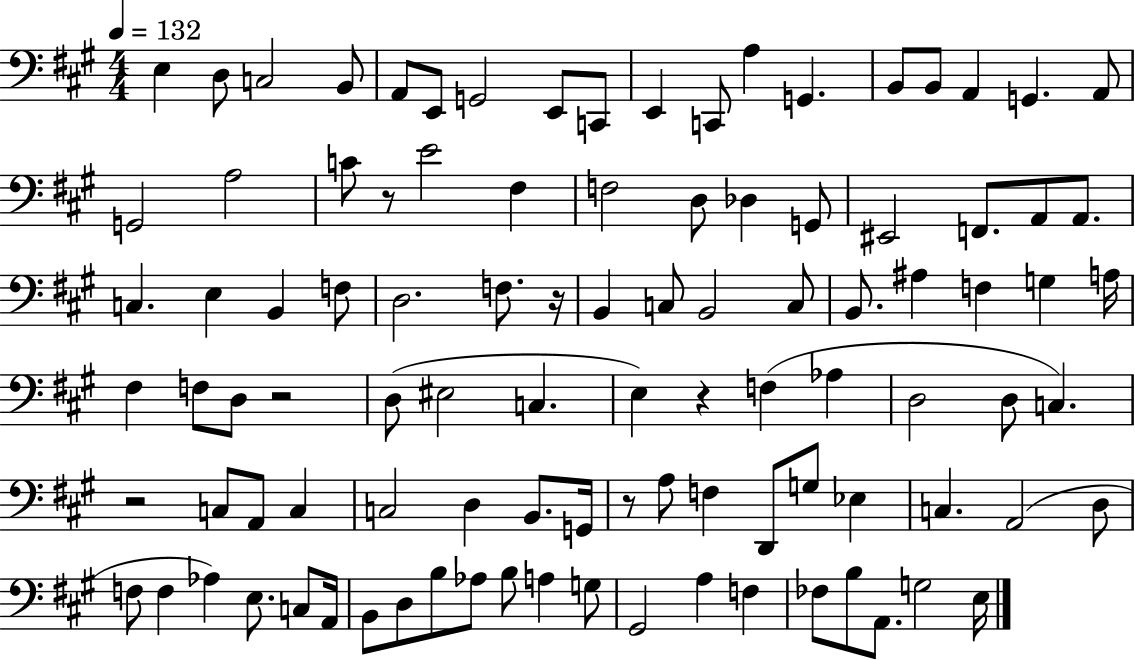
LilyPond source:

{
  \clef bass
  \numericTimeSignature
  \time 4/4
  \key a \major
  \tempo 4 = 132
  e4 d8 c2 b,8 | a,8 e,8 g,2 e,8 c,8 | e,4 c,8 a4 g,4. | b,8 b,8 a,4 g,4. a,8 | \break g,2 a2 | c'8 r8 e'2 fis4 | f2 d8 des4 g,8 | eis,2 f,8. a,8 a,8. | \break c4. e4 b,4 f8 | d2. f8. r16 | b,4 c8 b,2 c8 | b,8. ais4 f4 g4 a16 | \break fis4 f8 d8 r2 | d8( eis2 c4. | e4) r4 f4( aes4 | d2 d8 c4.) | \break r2 c8 a,8 c4 | c2 d4 b,8. g,16 | r8 a8 f4 d,8 g8 ees4 | c4. a,2( d8 | \break f8 f4 aes4) e8. c8 a,16 | b,8 d8 b8 aes8 b8 a4 g8 | gis,2 a4 f4 | fes8 b8 a,8. g2 e16 | \break \bar "|."
}